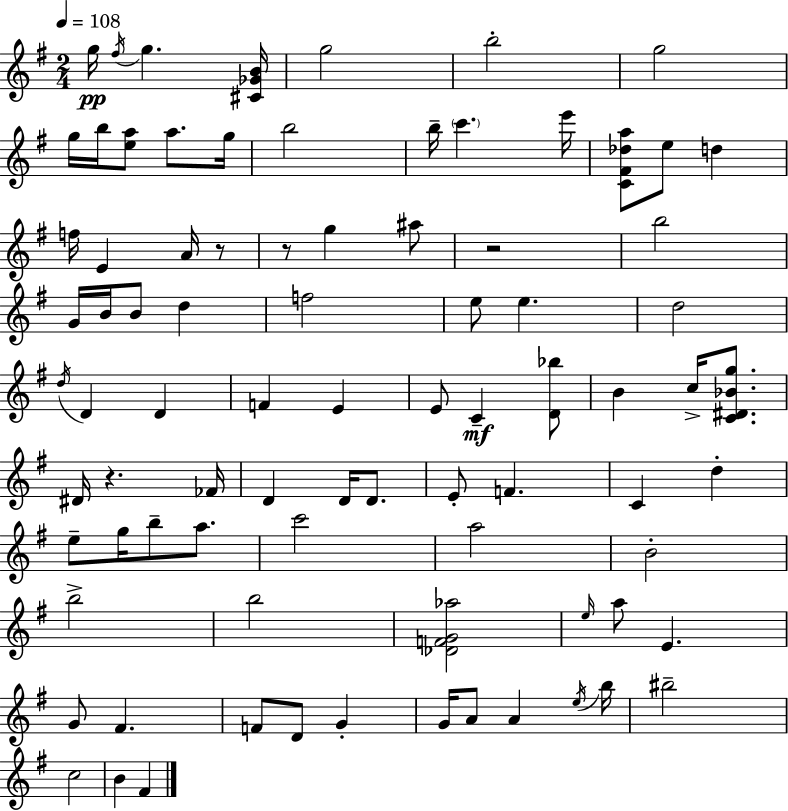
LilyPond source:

{
  \clef treble
  \numericTimeSignature
  \time 2/4
  \key e \minor
  \tempo 4 = 108
  g''16\pp \acciaccatura { fis''16 } g''4. <cis' ges' b'>16 | g''2 | b''2-. | g''2 | \break g''16 b''16 <e'' a''>8 a''8. g''16 | b''2 | b''16-- \parenthesize c'''4. e'''16 | <c' fis' des'' a''>8 e''8 d''4 | \break f''16 e'4 a'16 r8 | r8 g''4 ais''8 | r2 | b''2 | \break g'16 b'16 b'8 d''4 | f''2 | e''8 e''4. | d''2 | \break \acciaccatura { d''16 } d'4 d'4 | f'4 e'4 | e'8 c'4--\mf <d' bes''>8 | b'4 c''16-> <c' dis' bes' g''>8. | \break dis'16 r4. fes'16 | d'4 d'16 d'8. | e'8-. f'4. | c'4 d''4-. | \break e''8-- g''16 b''8-- a''8. | c'''2 | a''2 | b'2-. | \break b''2-> | b''2 | <des' f' g' aes''>2 | \grace { e''16 } a''8 e'4. | \break g'8 fis'4. | f'8 d'8 g'4-. | g'16 a'8 a'4 \acciaccatura { e''16 } b''16 | bis''2-- | \break c''2 | b'4 fis'4 | \bar "|."
}